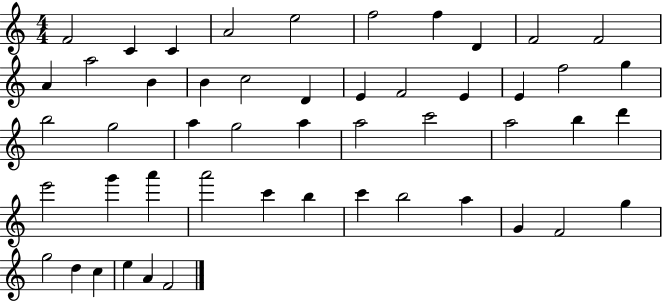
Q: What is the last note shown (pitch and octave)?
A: F4